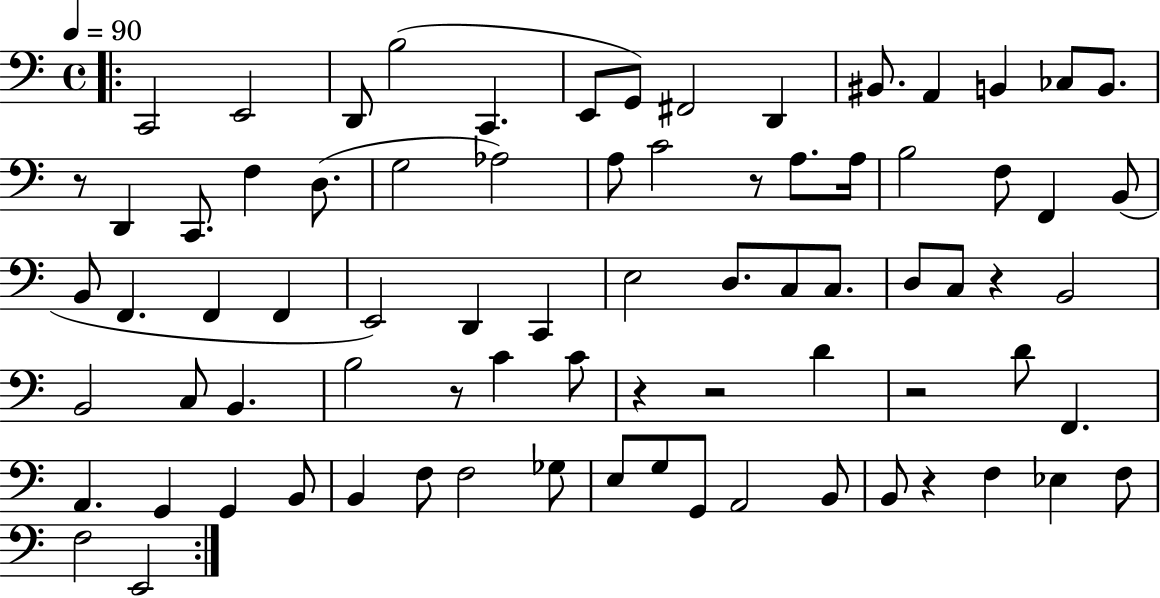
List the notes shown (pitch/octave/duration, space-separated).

C2/h E2/h D2/e B3/h C2/q. E2/e G2/e F#2/h D2/q B#2/e. A2/q B2/q Cb3/e B2/e. R/e D2/q C2/e. F3/q D3/e. G3/h Ab3/h A3/e C4/h R/e A3/e. A3/s B3/h F3/e F2/q B2/e B2/e F2/q. F2/q F2/q E2/h D2/q C2/q E3/h D3/e. C3/e C3/e. D3/e C3/e R/q B2/h B2/h C3/e B2/q. B3/h R/e C4/q C4/e R/q R/h D4/q R/h D4/e F2/q. A2/q. G2/q G2/q B2/e B2/q F3/e F3/h Gb3/e E3/e G3/e G2/e A2/h B2/e B2/e R/q F3/q Eb3/q F3/e F3/h E2/h